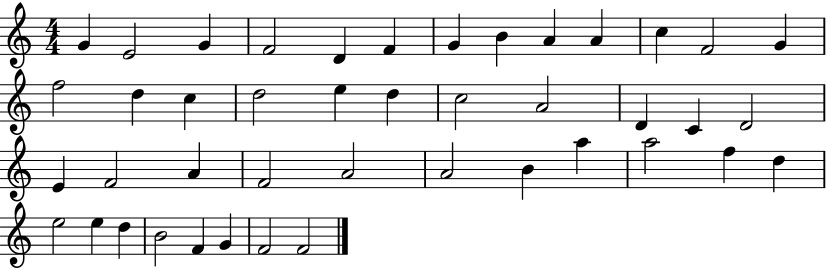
G4/q E4/h G4/q F4/h D4/q F4/q G4/q B4/q A4/q A4/q C5/q F4/h G4/q F5/h D5/q C5/q D5/h E5/q D5/q C5/h A4/h D4/q C4/q D4/h E4/q F4/h A4/q F4/h A4/h A4/h B4/q A5/q A5/h F5/q D5/q E5/h E5/q D5/q B4/h F4/q G4/q F4/h F4/h